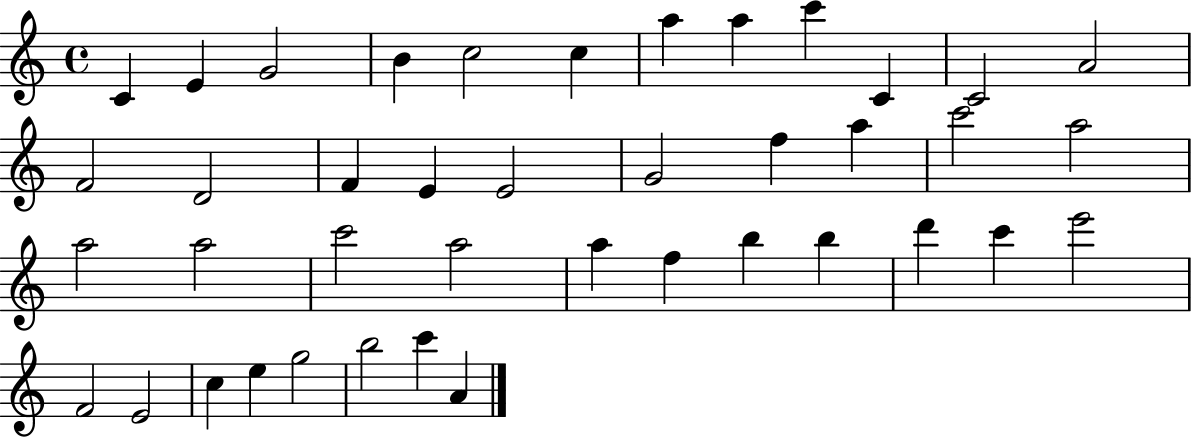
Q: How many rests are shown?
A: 0